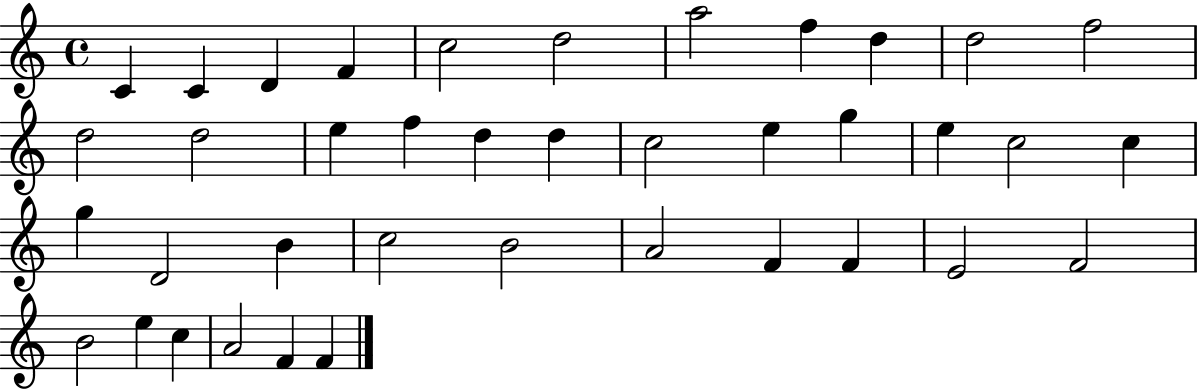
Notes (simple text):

C4/q C4/q D4/q F4/q C5/h D5/h A5/h F5/q D5/q D5/h F5/h D5/h D5/h E5/q F5/q D5/q D5/q C5/h E5/q G5/q E5/q C5/h C5/q G5/q D4/h B4/q C5/h B4/h A4/h F4/q F4/q E4/h F4/h B4/h E5/q C5/q A4/h F4/q F4/q